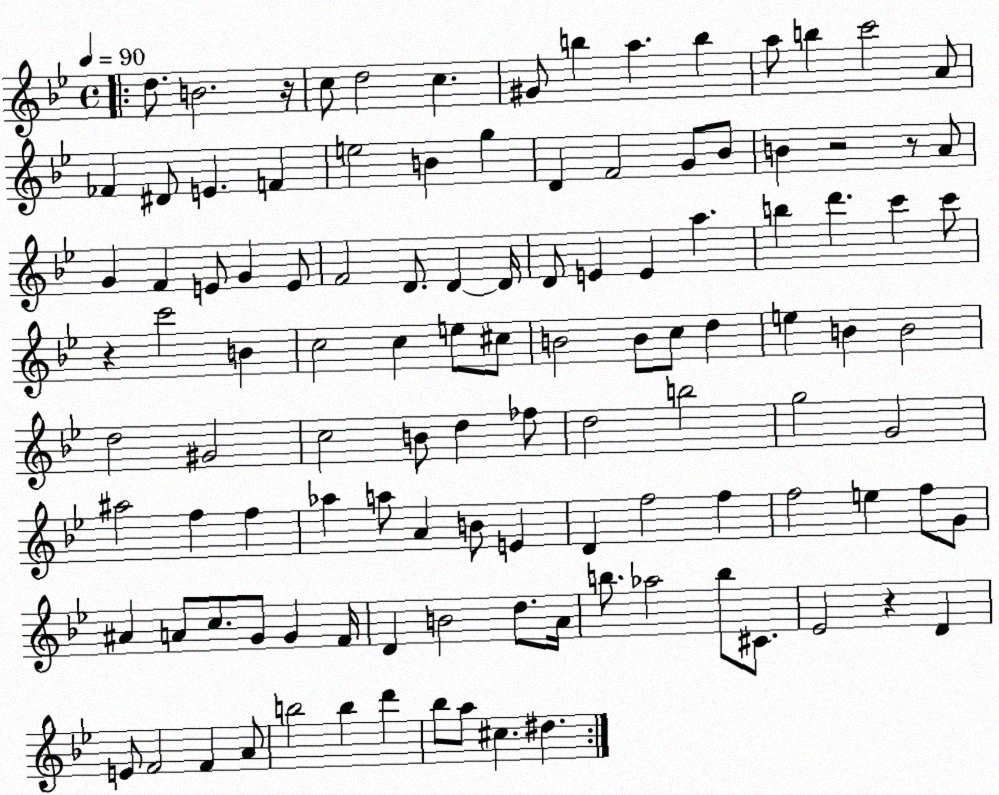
X:1
T:
M:C
L:1/8
Q:1/4=90
K:Bb
|: d3/2 =B6 z/2 | c d4 c3 | ^G =b2 a3 =b2 | a =b2 c'4 A |
_F2 ^D =E3 =F2 | =e4 =B2 g2 | D2 F4 G B | =B2 z4 z A |
G2 F2 =E G2 =E | F4 D3/2 D2- D/2 | D =E2 =E2 a3 | =b2 d'3 c'2 c' |
z2 c'4 =B2 | c4 c2 =e ^c | =B4 =B c d2 | =e2 =B2 =B4 |
d4 ^G4 | c4 =B d2 _f | d4 =b4 | g4 G4 |
^a4 f2 f2 | _a2 =a =A2 =B =E2 | D2 f4 f2 | f4 =e2 f G |
^A2 =A c3/2 G G2 F/2 | D2 =B4 d3/2 A/2 | =b3/2 _a4 =b ^C3/2 | E4 z2 D2 |
=E F4 F2 A | =b4 =b2 d'2 | b a ^c3 ^d3 :|